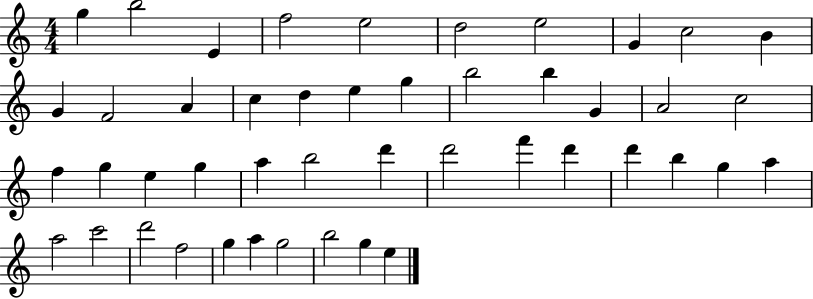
X:1
T:
M:4/4
L:1/8
K:C
g2 b4 E2 | f4 e4 | d4 e4 | G2 c4 B2 |
G2 F4 A2 | c2 d2 e2 g2 | b4 b2 G2 | A4 c4 |
f2 g2 e2 g2 | a2 b4 d'2 | d'4 f'2 d'2 | d'2 b2 g2 a2 |
a4 c'4 | d'4 f4 | g2 a2 g4 | b4 g2 e2 |]